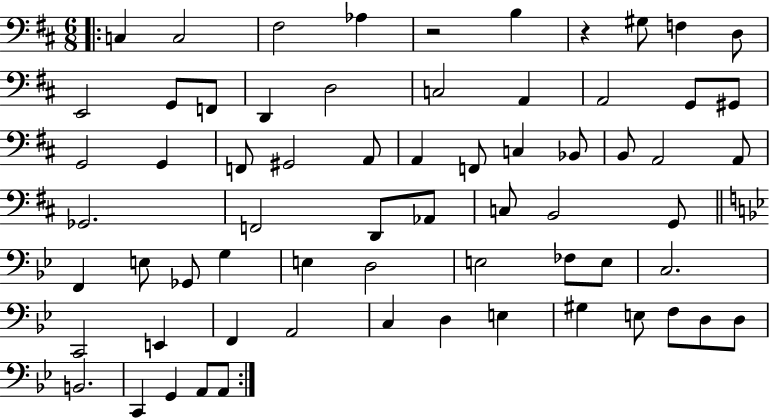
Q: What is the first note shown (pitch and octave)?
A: C3